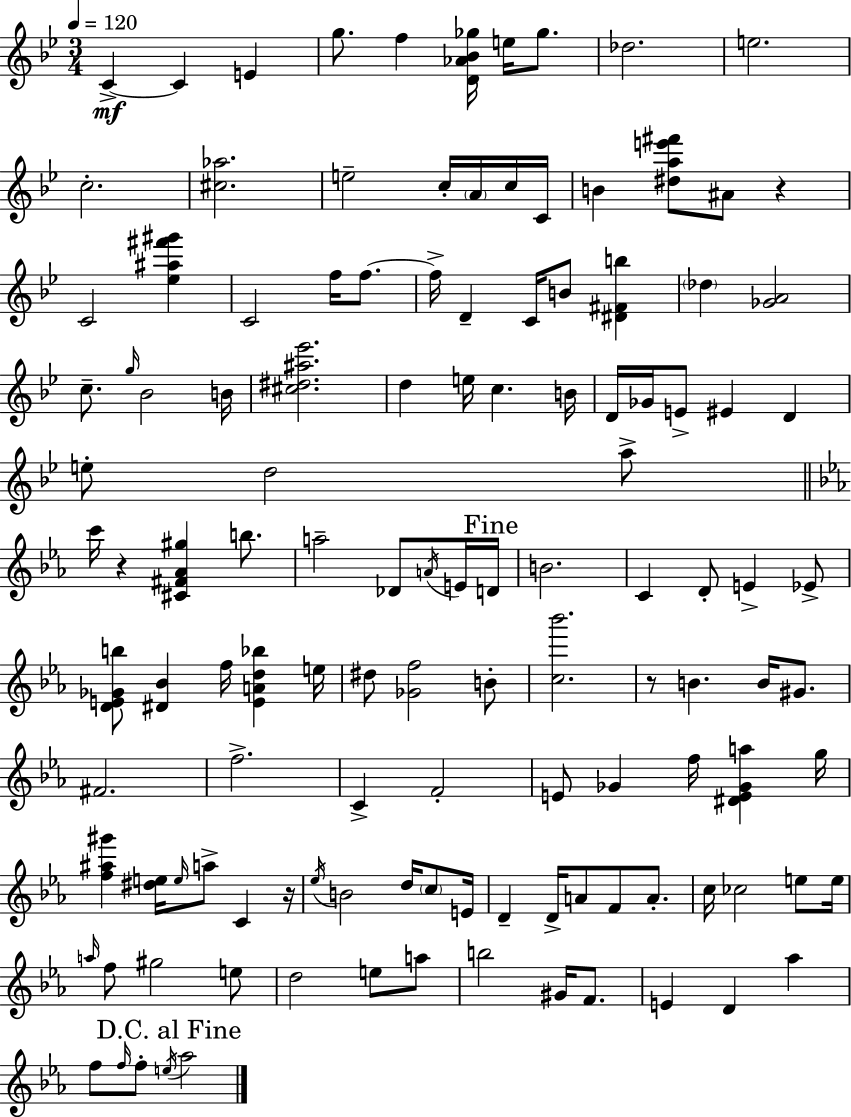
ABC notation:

X:1
T:
M:3/4
L:1/8
Q:1/4=120
K:Bb
!mf!!accent!C2- C2 =E2 | g3/2 f2 [D_AB_g]/2 =e/2 _g3/2 | _d6 | =e6 |
.c6 | [^c_a]6 | !tenuto!=e4 .c/2 A/2 c/2 C/2 | =B2 [^da=e'^f'] ^A z2 |
C4 [e^a^f'^g']2 | C4 f/2 f3/2- | !accent!f/2 !tenuto!D2 C/2 =B [^D^F=b]2 | _d2 [_GA]4 |
!tenuto!c3/2 {g/2} B4 =B/2 | [^c^d^ae']6 | d2 =e/2 c3 =B/2 | D/2 _G/2 !accent!=E ^E2 D2 |
.=e d4 !accent!a ||
K:Eb
c'/2 z2 [^C^FA^g]2 =b3/2 | !tenuto!=a4 _D {/=A/2} =E/2 =D/2 "^Fine"| =B6 | C2 .D !accent!=E2 !accent!_E |
[D=E_G=b] [^D_B]2 f/2 [=E=A=d_b]2 =e/2 | ^d [_Gf]4 .=B | [cb']6 | z =B3 =B/2 ^G3/2 |
^F6 | !accent!f6 | !accent!C2 .F4 | =E _G2 f/2 [^D=E_G=a]2 =g/2 |
[f^a^g']2 [^d=e]/2 {=e/2} !accent!=a C2 z/2 | {/e/2} =B4 d/2 c =E/2 | !tenuto!D2 !accent!D/2 =A F .=A3/2 | c/2 _c4 =e =e/2 |
{=a/2} f ^g4 =e | d4 =e =a | =b4 ^G/2 F3/2 | =E2 D2 a2 |
f {f/2} .f {/=e/2} a4 "^D.C. al Fine"|]